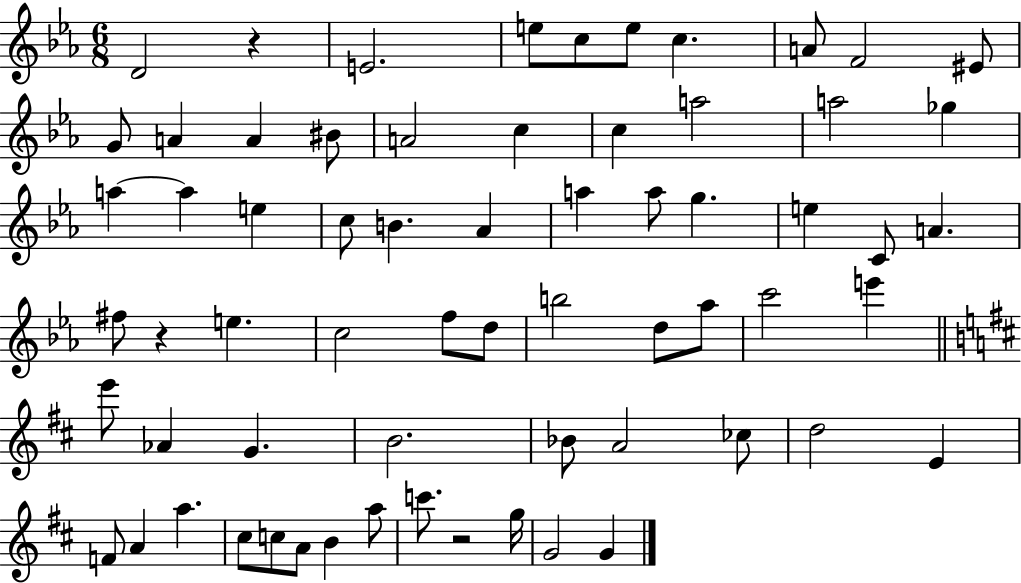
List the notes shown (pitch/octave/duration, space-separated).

D4/h R/q E4/h. E5/e C5/e E5/e C5/q. A4/e F4/h E#4/e G4/e A4/q A4/q B#4/e A4/h C5/q C5/q A5/h A5/h Gb5/q A5/q A5/q E5/q C5/e B4/q. Ab4/q A5/q A5/e G5/q. E5/q C4/e A4/q. F#5/e R/q E5/q. C5/h F5/e D5/e B5/h D5/e Ab5/e C6/h E6/q E6/e Ab4/q G4/q. B4/h. Bb4/e A4/h Cb5/e D5/h E4/q F4/e A4/q A5/q. C#5/e C5/e A4/e B4/q A5/e C6/e. R/h G5/s G4/h G4/q